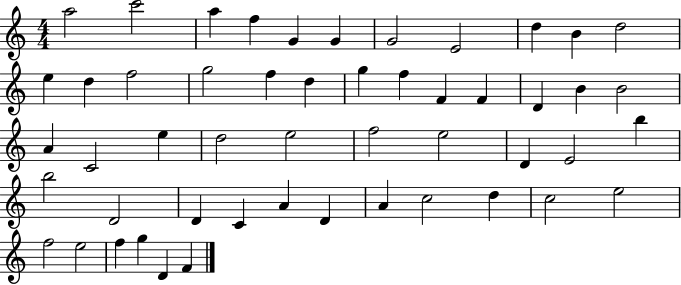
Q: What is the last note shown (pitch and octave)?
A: F4